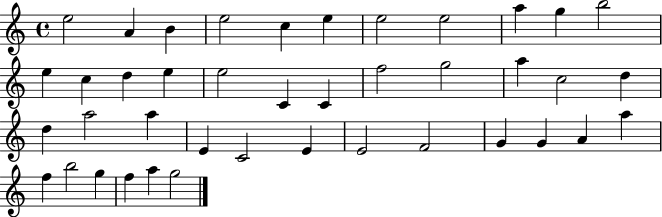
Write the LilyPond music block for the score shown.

{
  \clef treble
  \time 4/4
  \defaultTimeSignature
  \key c \major
  e''2 a'4 b'4 | e''2 c''4 e''4 | e''2 e''2 | a''4 g''4 b''2 | \break e''4 c''4 d''4 e''4 | e''2 c'4 c'4 | f''2 g''2 | a''4 c''2 d''4 | \break d''4 a''2 a''4 | e'4 c'2 e'4 | e'2 f'2 | g'4 g'4 a'4 a''4 | \break f''4 b''2 g''4 | f''4 a''4 g''2 | \bar "|."
}